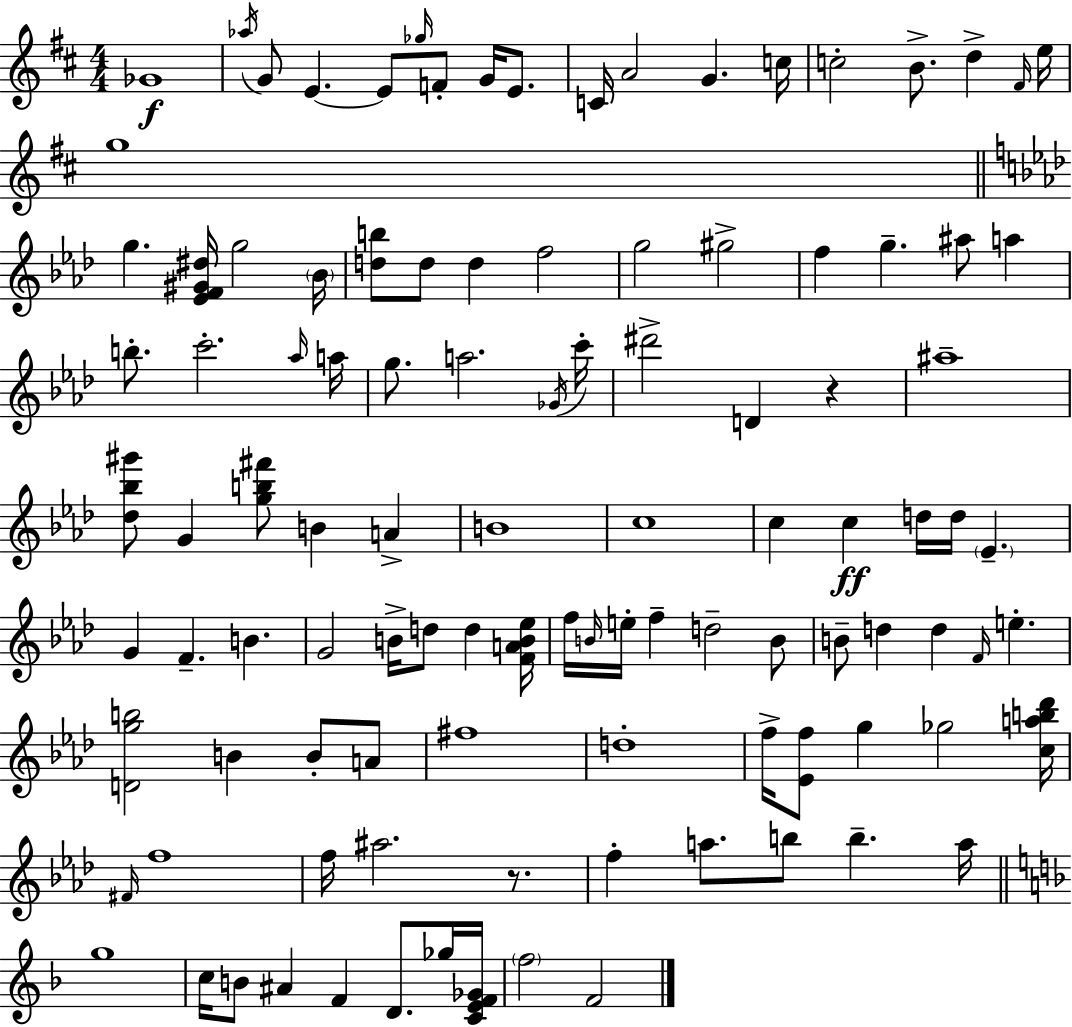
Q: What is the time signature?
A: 4/4